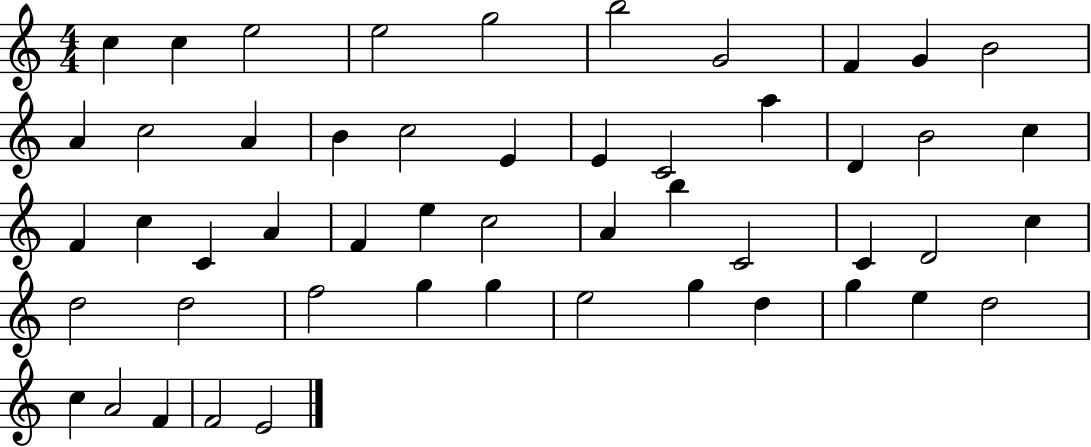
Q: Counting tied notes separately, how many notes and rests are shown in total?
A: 51